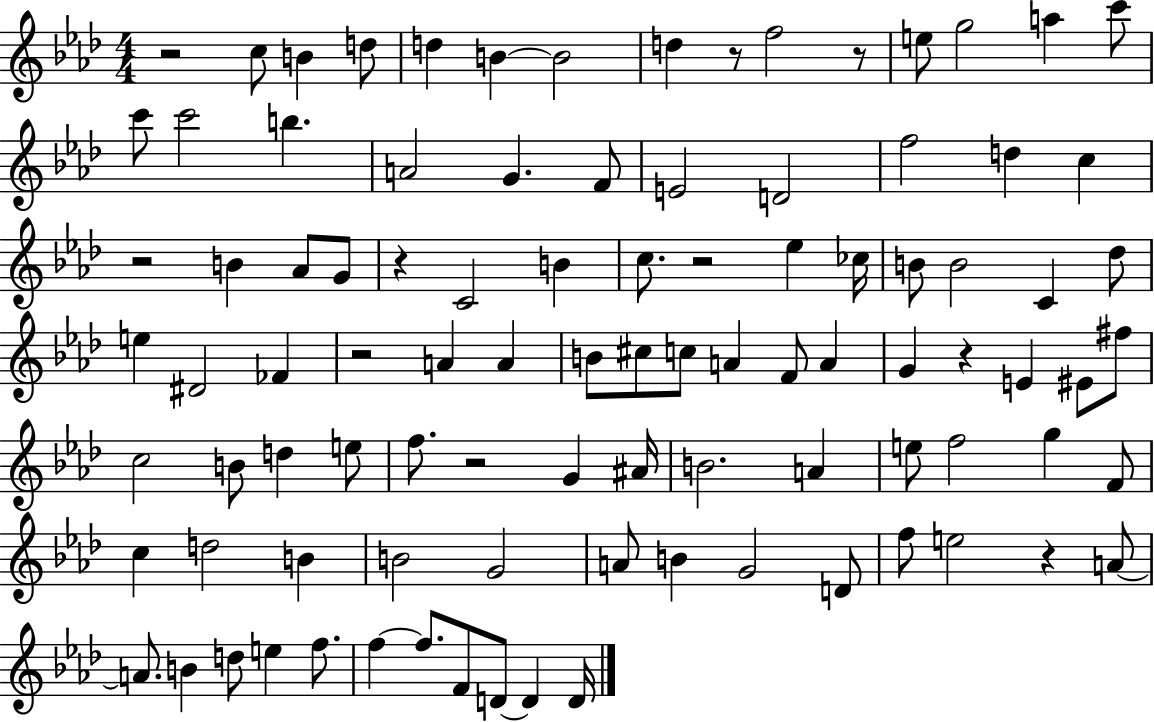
X:1
T:
M:4/4
L:1/8
K:Ab
z4 c =B2 =d | =d2 =B2- =B4 | =d2 z f4 z | =e g4 =a2 c' |
c' c'4 =b3 | =A4 G3 F | =E4 =D4 | f4 =d2 c2 |
z4 =B2 A G | z2 C4 =B2 | c3/2 z4 e2 _c/2 | =B =B4 C2 d |
=e2 ^D4 _F2 | z4 =A2 =A2 | =B ^c =c =A2 F =A2 | G2 z2 =E2 ^E ^f |
c4 =B =d2 =e | f3/2 z4 G2 ^A/2 | =B6 =A2 | =e f4 g2 F |
c2 =d4 =B2 | =B4 G4 | =A =B2 G4 =D | f =e4 z2 =A- |
=A3/2 =B2 =d =e2 f3/2 | f2- f3/2 F =D- =D2 =D/2 |]